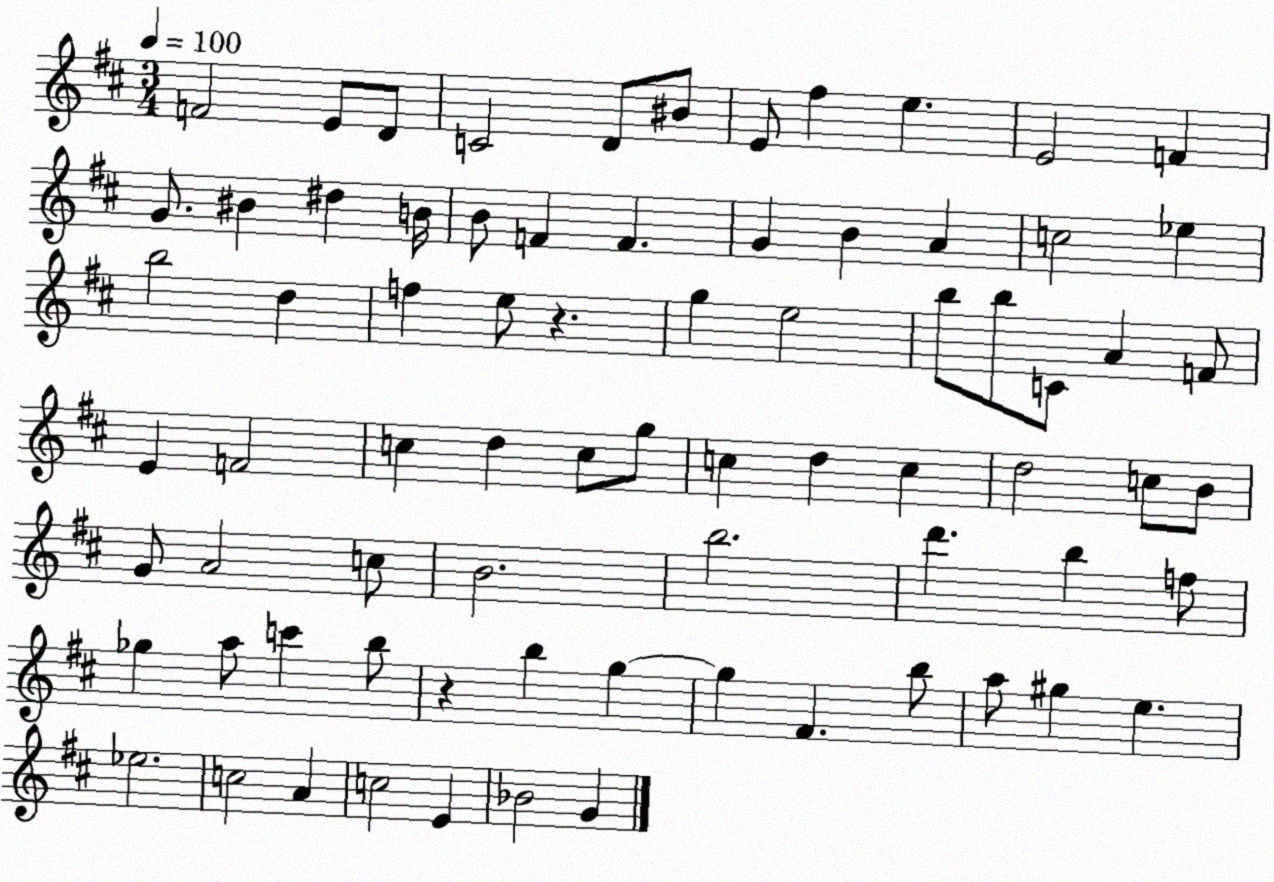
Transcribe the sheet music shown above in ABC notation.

X:1
T:
M:3/4
L:1/8
Q:1/4=100
K:D
=F4 E D | =C4 D ^B | E f2 e3 | E4 =F2 |
G3/2 ^B2 ^d2 =B/2 | B =F2 =F3 | G2 B2 A2 | =c4 _e2 |
b4 d2 | =f2 e z3 | g2 e4 | b b =C A2 =F |
E2 =F4 | =c2 d2 =c g | =c2 d2 =c2 | d4 =c B |
G A4 =c | B6 | b6 | d'3 b2 =f |
_g2 a =c'2 b | z2 b2 g2- | g2 F3 b | a ^g2 e3 |
_e6 | =c4 A2 | =c4 E2 | _B4 G2 |]